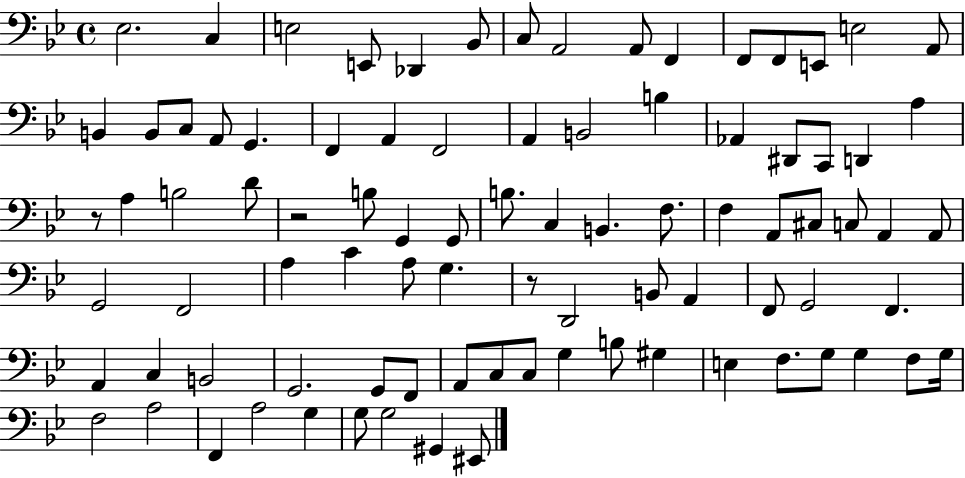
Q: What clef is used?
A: bass